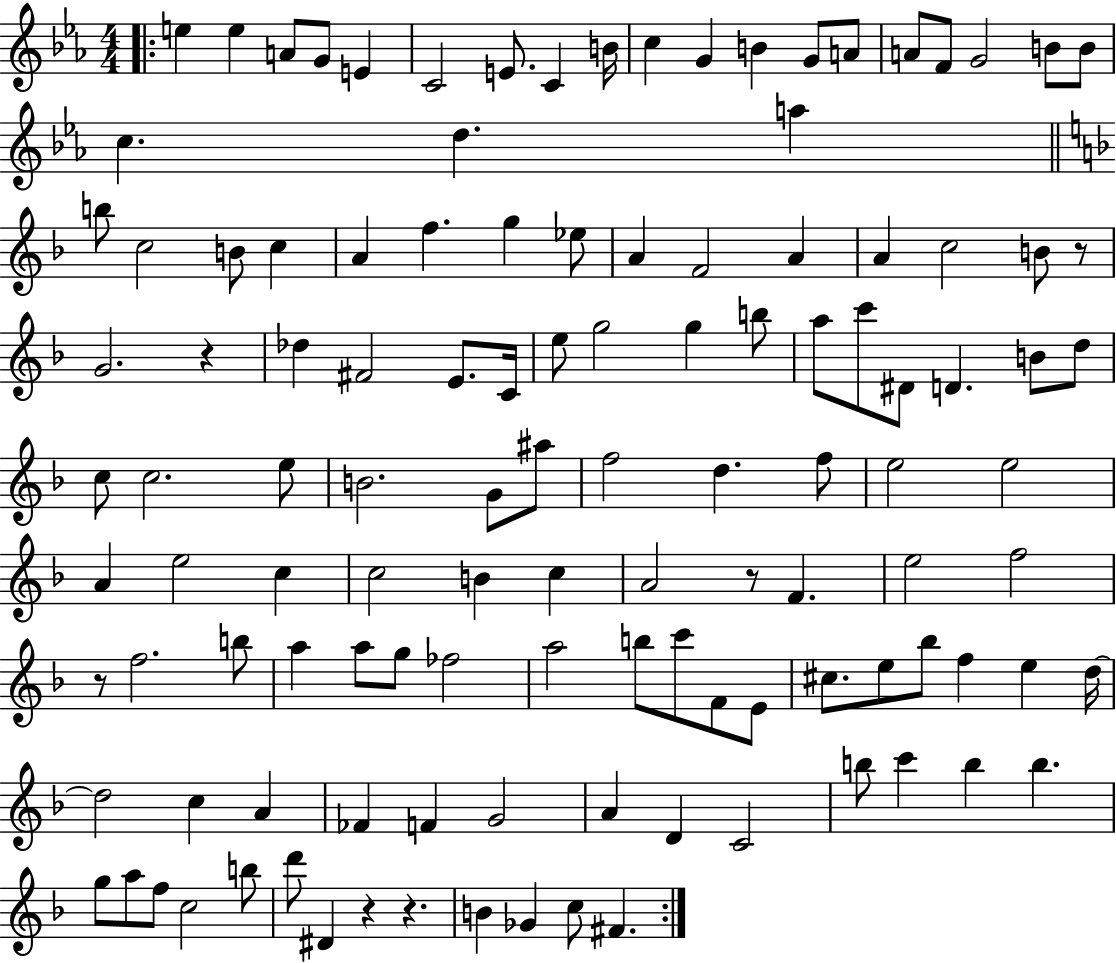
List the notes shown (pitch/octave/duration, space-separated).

E5/q E5/q A4/e G4/e E4/q C4/h E4/e. C4/q B4/s C5/q G4/q B4/q G4/e A4/e A4/e F4/e G4/h B4/e B4/e C5/q. D5/q. A5/q B5/e C5/h B4/e C5/q A4/q F5/q. G5/q Eb5/e A4/q F4/h A4/q A4/q C5/h B4/e R/e G4/h. R/q Db5/q F#4/h E4/e. C4/s E5/e G5/h G5/q B5/e A5/e C6/e D#4/e D4/q. B4/e D5/e C5/e C5/h. E5/e B4/h. G4/e A#5/e F5/h D5/q. F5/e E5/h E5/h A4/q E5/h C5/q C5/h B4/q C5/q A4/h R/e F4/q. E5/h F5/h R/e F5/h. B5/e A5/q A5/e G5/e Fb5/h A5/h B5/e C6/e F4/e E4/e C#5/e. E5/e Bb5/e F5/q E5/q D5/s D5/h C5/q A4/q Fb4/q F4/q G4/h A4/q D4/q C4/h B5/e C6/q B5/q B5/q. G5/e A5/e F5/e C5/h B5/e D6/e D#4/q R/q R/q. B4/q Gb4/q C5/e F#4/q.